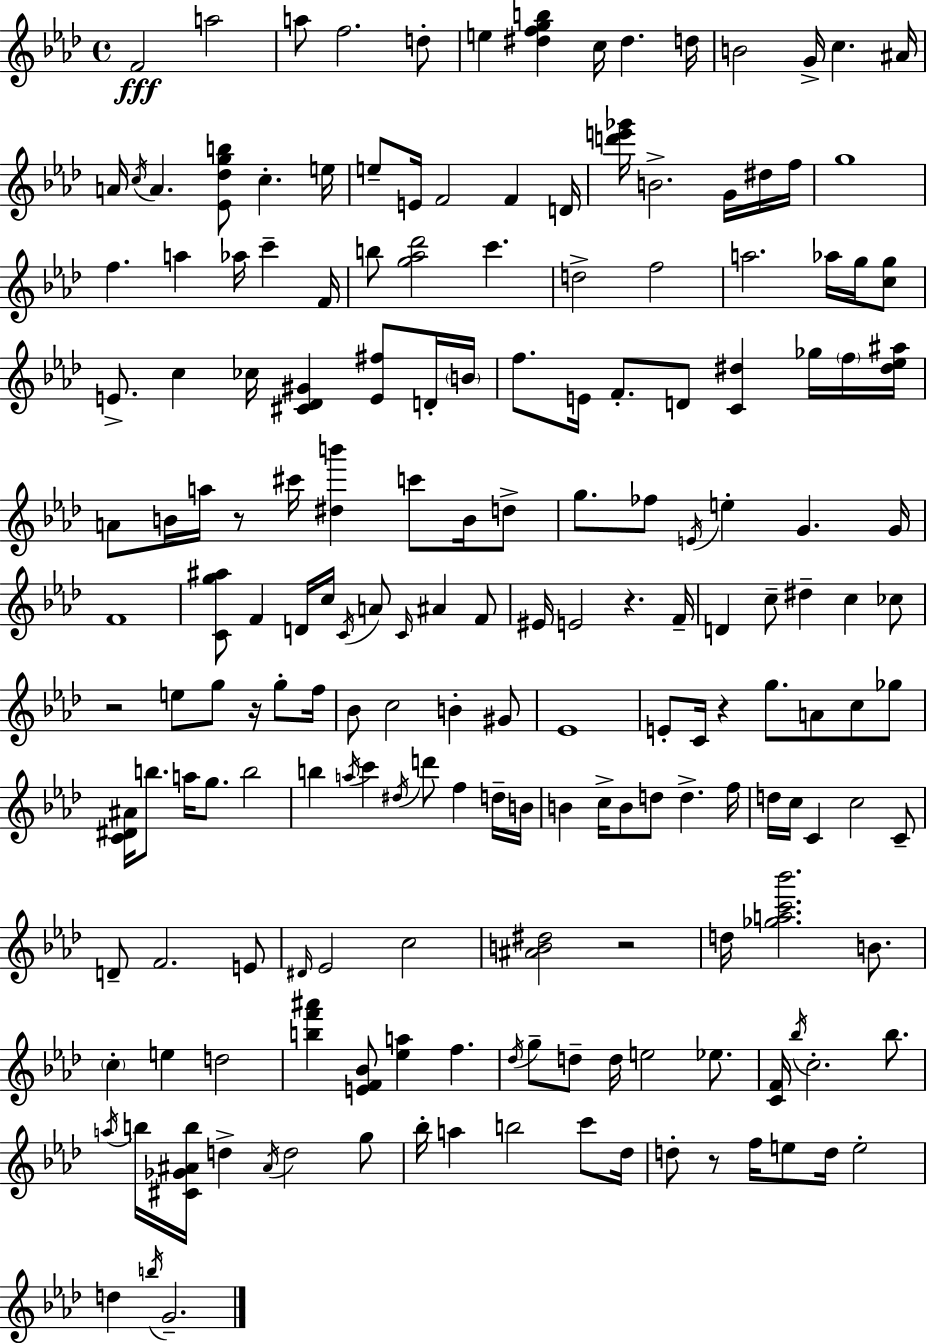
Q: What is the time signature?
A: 4/4